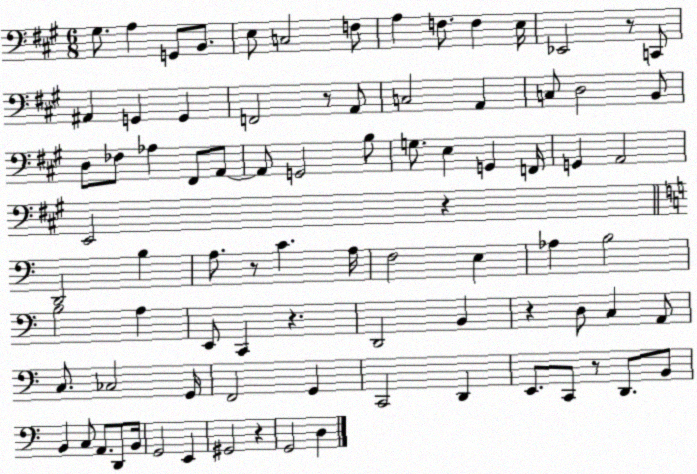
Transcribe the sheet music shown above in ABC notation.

X:1
T:
M:6/8
L:1/8
K:A clef=bass
G,3/2 A,2 =G,, B,,3/2 | E, =C,4 =F, | A,2 =F,3/2 =F,2 E,/2 | _E,,4 z =C,, |
^A,,2 =G,,2 =G,,2 | =F,,4 z A,, | =C,4 A,,2 | =C, D,4 B,, |
D, _F, _A,2 ^F,, =A,,- | A,, =G,,4 B, | =G,3/2 E,2 =G,,2 =F,,/2 | =G,,2 A,,4 |
E,,4 z2 ||
K:C clef=bass
D,,4 B,2 | A,3/2 z C3 A,/2 | F,4 E,2 | _A,2 B,4 |
B,4 A,2 | E,, C,,2 z3 | D,,4 B,,2 | z2 D, C,2 A,, |
C,3/2 _C,4 G,,/2 | F,,4 G,,2 | C,,4 D,,2 | E,,3/2 C,, z D,,3/2 B,, |
B,,2 C, A,,3/2 D,, B,,/2 | G,,4 E,,2 | ^G,,4 z2 | G,,4 D,2 |]